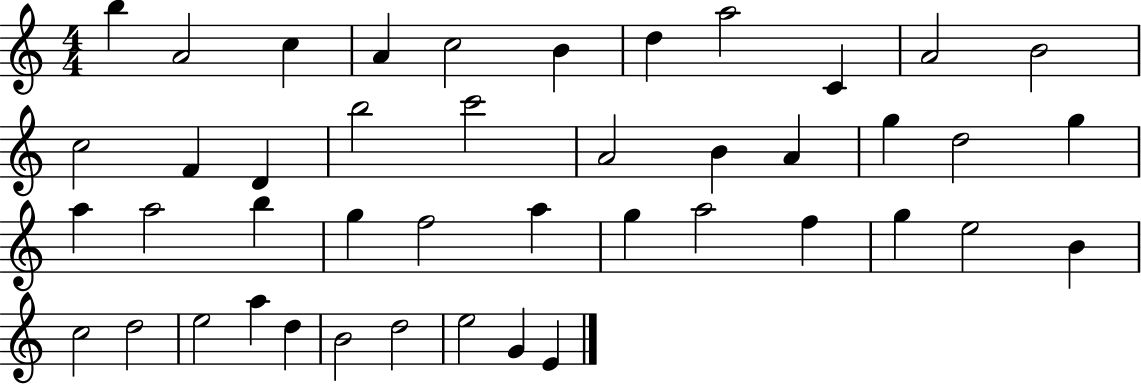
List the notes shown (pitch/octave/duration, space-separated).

B5/q A4/h C5/q A4/q C5/h B4/q D5/q A5/h C4/q A4/h B4/h C5/h F4/q D4/q B5/h C6/h A4/h B4/q A4/q G5/q D5/h G5/q A5/q A5/h B5/q G5/q F5/h A5/q G5/q A5/h F5/q G5/q E5/h B4/q C5/h D5/h E5/h A5/q D5/q B4/h D5/h E5/h G4/q E4/q